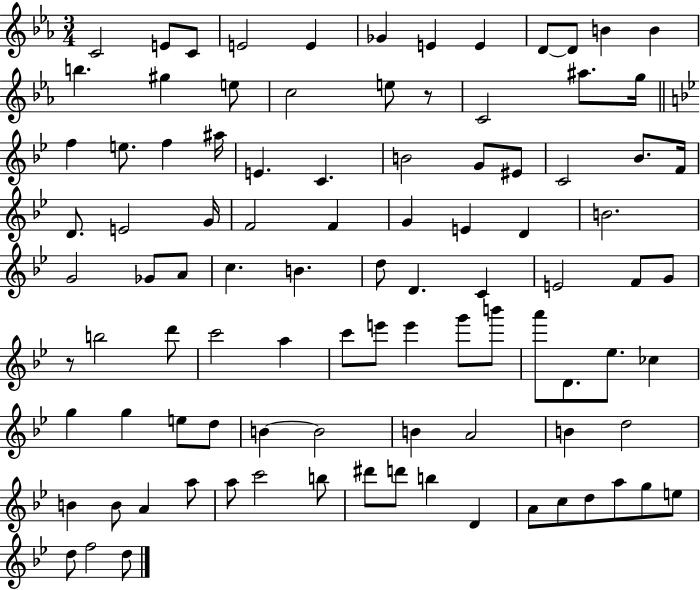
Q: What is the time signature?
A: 3/4